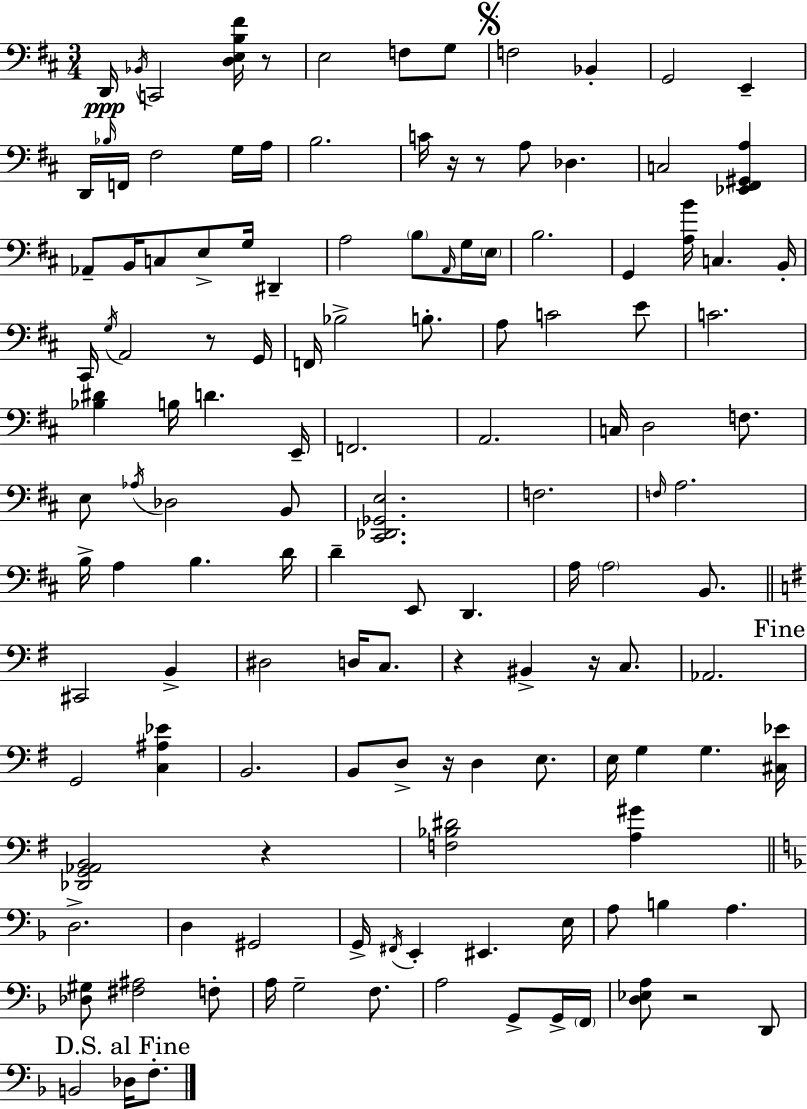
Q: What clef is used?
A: bass